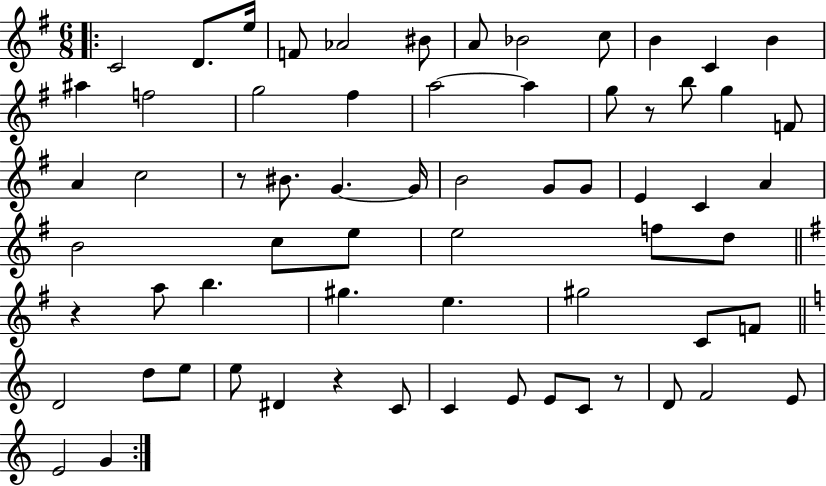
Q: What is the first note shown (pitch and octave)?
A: C4